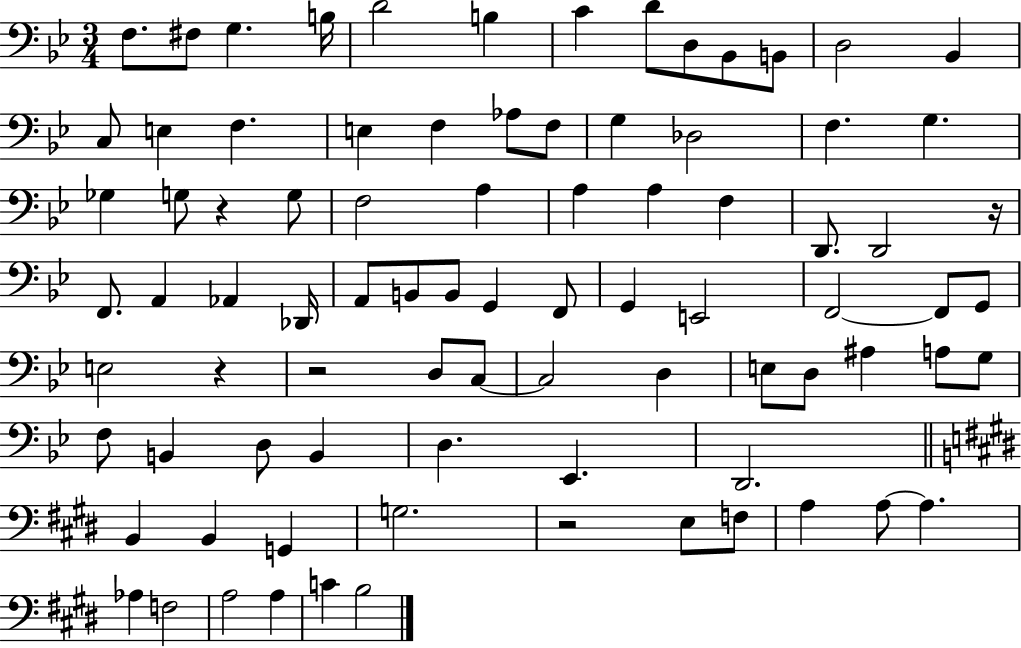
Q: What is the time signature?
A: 3/4